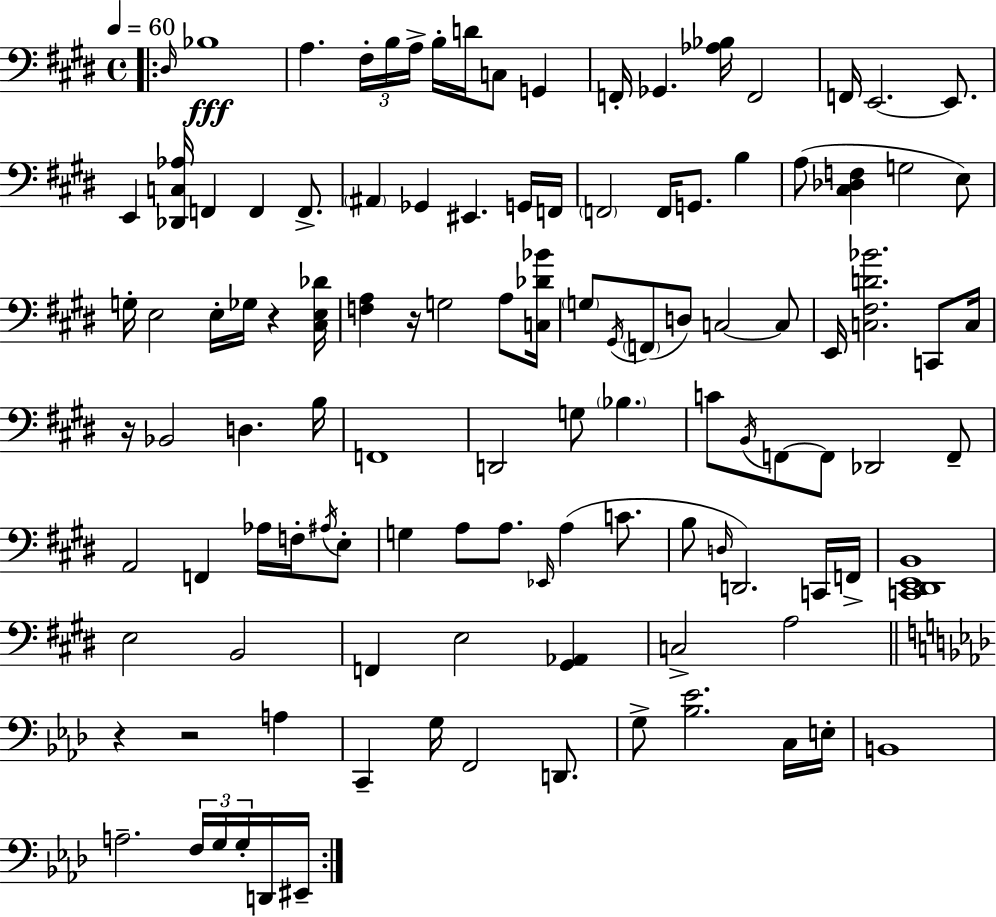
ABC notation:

X:1
T:
M:C
L:1/8
Q:1/4=60
K:E clef=bass
|: {D,/2} !fff!_B,8 | A,3 (3.F,/2 B,/2 !accent!A,/2 .B,/2 =D/2 =C, =G,,2 | .=F,,/2 _G,,3 [_A,_B,]/2 =F,,4 | =F,,/2 E,,6- E,,3/2 |
E,,2 [_D,,=C,_A,]/2 =F,,2 =F,,2 !accent!=F,,3/2 | ^A,,2 _G,,2 ^E,,3 =G,,/2 =F,,/2 | =F,,4 =F,,/2 =G,,3/2 B,2 | (A, [C,_D,=F,]2 =G,4 E,) |
.=G,/2 E,4 .E,/2 _G,/2 z2 [C,E,_D]/2 | [=F,A,]2 z/2 =G,4 A, [=C,_D_B]/2 | =G, {/^G,,/2} (=F,, =D,) =C,4- =C, | E,,/2 [=C,F,=D_B]6 =C,, =C,/2 |
z/2 _B,,4 =D,3 =B,/2 | =F,,8 | =D,,4 =G, _B,3 | =C {/B,,/2} =F,,- =F,, _D,,4 !tenuto!=F,, |
A,,4 =F,,2 _A,/2 .=F,/2 {/^A,/2} .E, | =G,2 A, A,3/2 {_E,,/2} (A,2 =C3/2 | B, {=D,/2} =D,,6) =C,,/2 !accent!=F,,/2 | [=C,,D,,E,,B,,]8 |
E,4 B,,4 | =F,,2 E,4 [G,,_A,,]2 | !accent!=C,4 A,4 ||
K:Ab clef=bass
z2 z4 =A,2 | !tenuto!C,,2 G,/2 F,,4 =D,,3/2 | !accent!G, [B,E]6 C,/2 .=E,/2 | =B,,8 |
!tenuto!=A,6 (3F,/2 G,/2 .G,/2 =D,,/2 !tenuto!^E,,/2 :|